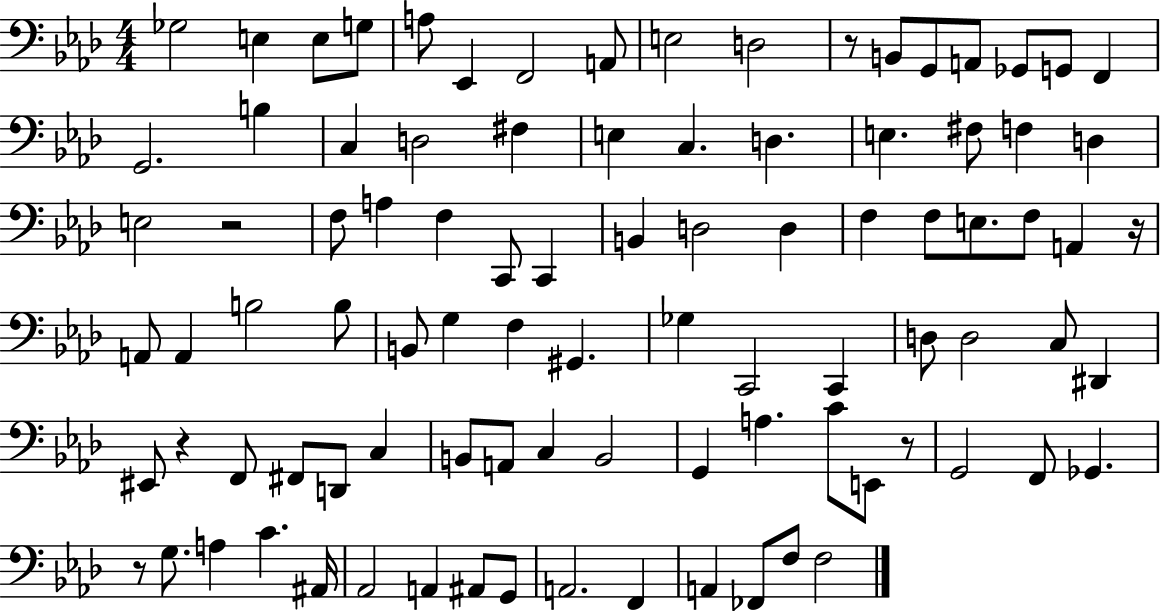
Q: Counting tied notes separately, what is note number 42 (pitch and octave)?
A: A2